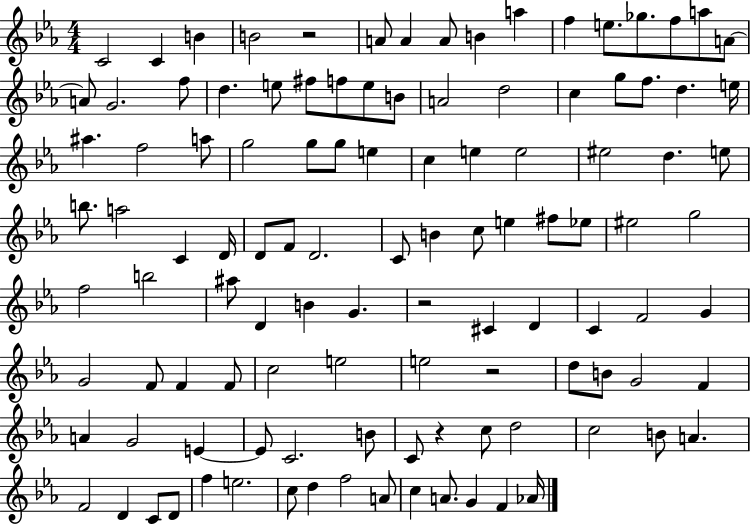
C4/h C4/q B4/q B4/h R/h A4/e A4/q A4/e B4/q A5/q F5/q E5/e. Gb5/e. F5/e A5/e A4/e A4/e G4/h. F5/e D5/q. E5/e F#5/e F5/e E5/e B4/e A4/h D5/h C5/q G5/e F5/e. D5/q. E5/s A#5/q. F5/h A5/e G5/h G5/e G5/e E5/q C5/q E5/q E5/h E#5/h D5/q. E5/e B5/e. A5/h C4/q D4/s D4/e F4/e D4/h. C4/e B4/q C5/e E5/q F#5/e Eb5/e E#5/h G5/h F5/h B5/h A#5/e D4/q B4/q G4/q. R/h C#4/q D4/q C4/q F4/h G4/q G4/h F4/e F4/q F4/e C5/h E5/h E5/h R/h D5/e B4/e G4/h F4/q A4/q G4/h E4/q E4/e C4/h. B4/e C4/e R/q C5/e D5/h C5/h B4/e A4/q. F4/h D4/q C4/e D4/e F5/q E5/h. C5/e D5/q F5/h A4/e C5/q A4/e. G4/q F4/q Ab4/s